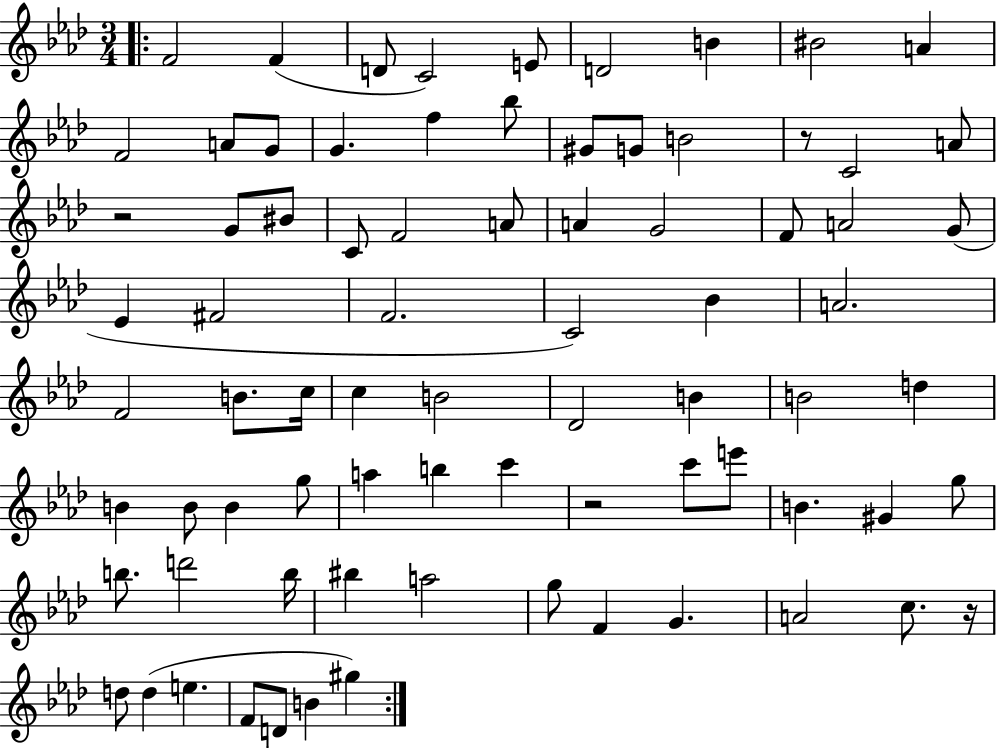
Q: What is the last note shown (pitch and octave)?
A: G#5